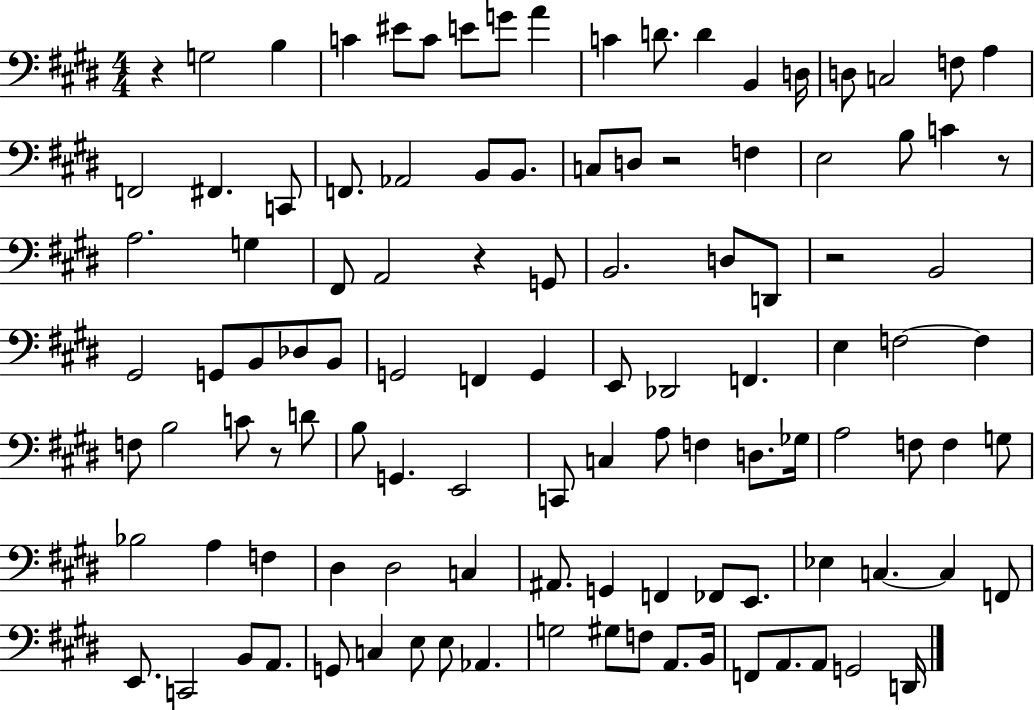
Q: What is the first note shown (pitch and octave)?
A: G3